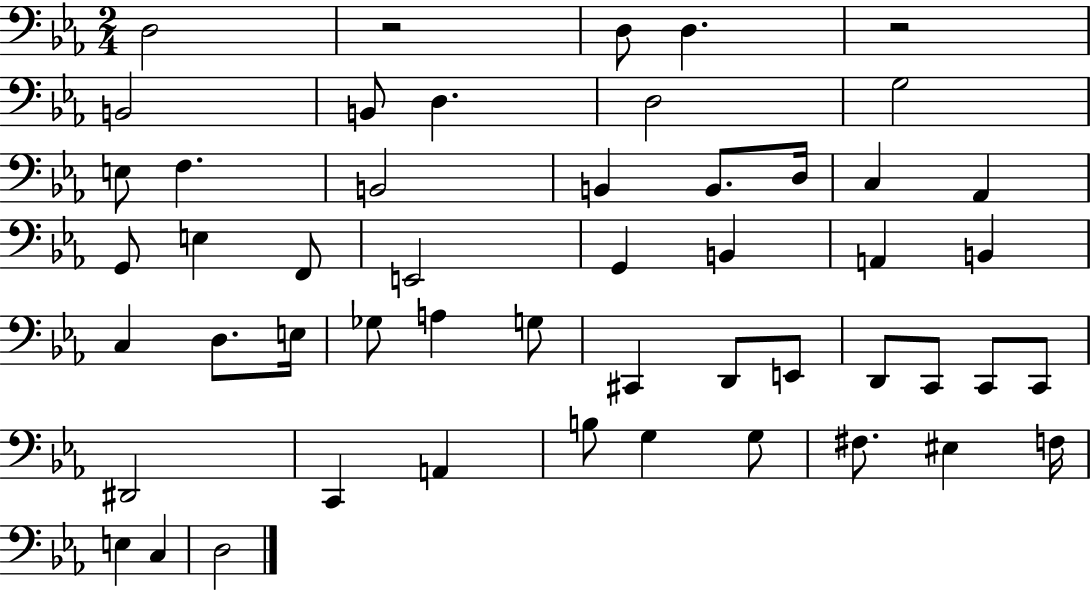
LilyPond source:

{
  \clef bass
  \numericTimeSignature
  \time 2/4
  \key ees \major
  d2 | r2 | d8 d4. | r2 | \break b,2 | b,8 d4. | d2 | g2 | \break e8 f4. | b,2 | b,4 b,8. d16 | c4 aes,4 | \break g,8 e4 f,8 | e,2 | g,4 b,4 | a,4 b,4 | \break c4 d8. e16 | ges8 a4 g8 | cis,4 d,8 e,8 | d,8 c,8 c,8 c,8 | \break dis,2 | c,4 a,4 | b8 g4 g8 | fis8. eis4 f16 | \break e4 c4 | d2 | \bar "|."
}